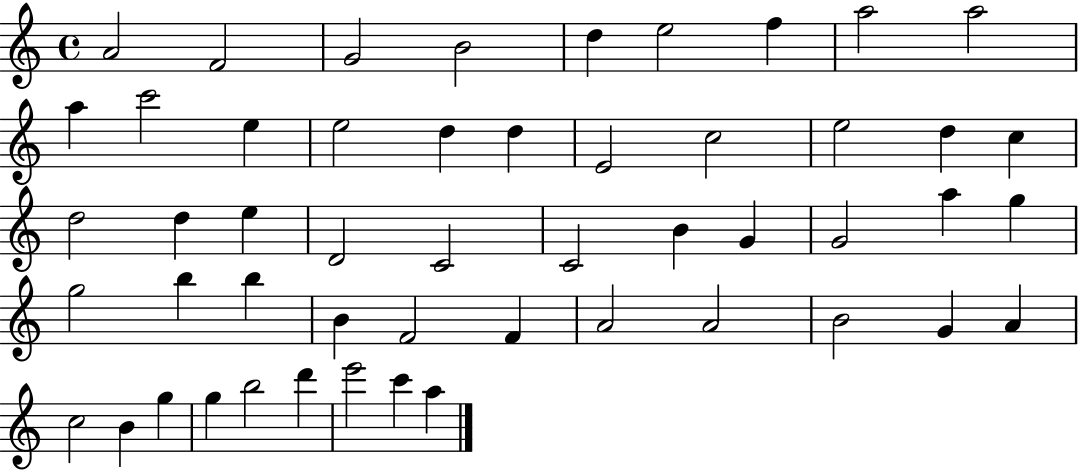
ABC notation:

X:1
T:
M:C
L:1/8
K:C
A4 F4 | G4 B4 | d2 e4 f2 | a4 a4 |
a2 c'4 e2 | e4 d2 d2 | E4 c4 | e4 d2 c2 |
d4 d2 e2 | D4 C4 | C4 B2 G2 | G4 a2 g2 |
g4 b2 b2 | B2 F4 F2 | A4 A4 | B4 G2 A2 |
c4 B2 g2 | g2 b4 d'2 | e'4 c'2 a2 |]